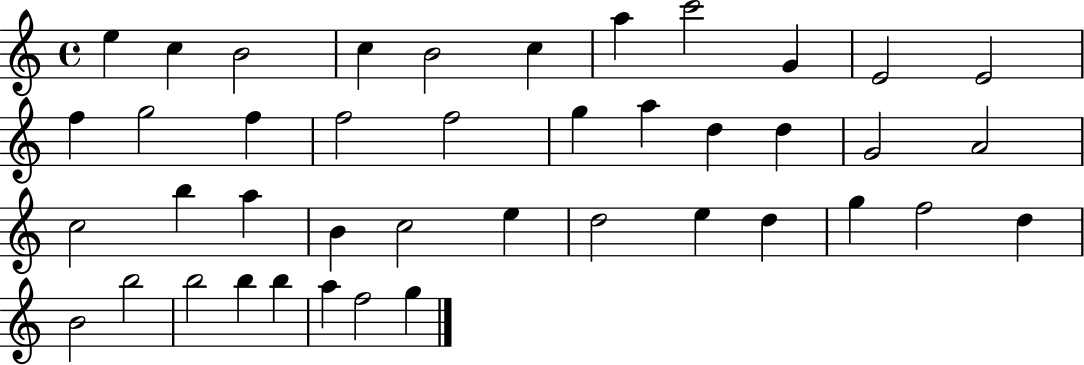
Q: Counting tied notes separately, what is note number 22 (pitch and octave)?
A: A4